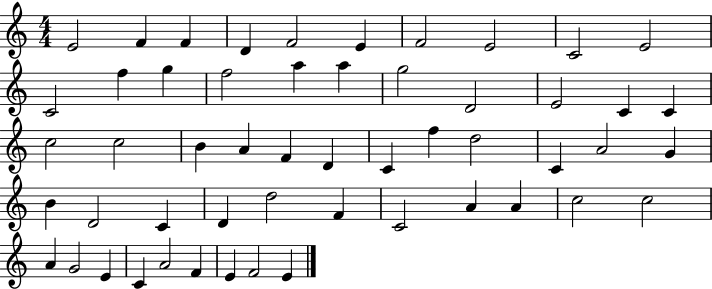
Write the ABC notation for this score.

X:1
T:
M:4/4
L:1/8
K:C
E4 F2 F2 | D2 F4 E2 | F4 E4 | C4 E4 |
C4 f2 g2 | f4 a2 a2 | g4 D4 | E4 C2 C2 |
c4 c4 | B2 A2 F2 D2 | C2 f2 d4 | C2 A4 G2 |
B2 D4 C2 | D2 d4 F2 | C4 A2 A2 | c4 c4 |
A2 G4 E2 | C2 A4 F2 | E2 F4 E2 |]